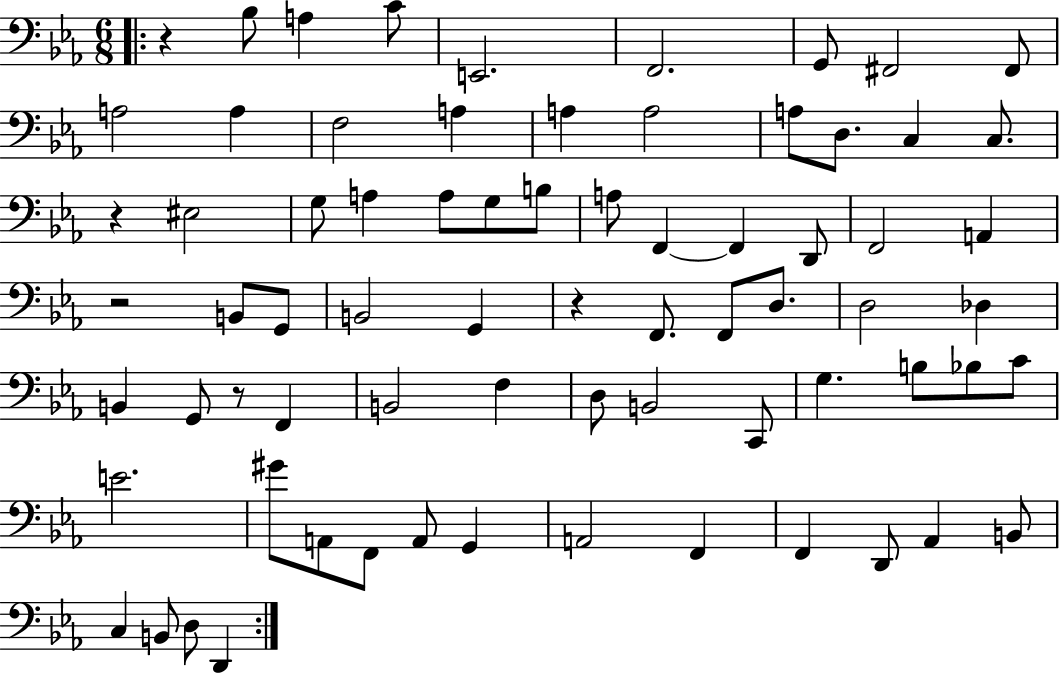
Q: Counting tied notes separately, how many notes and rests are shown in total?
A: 72